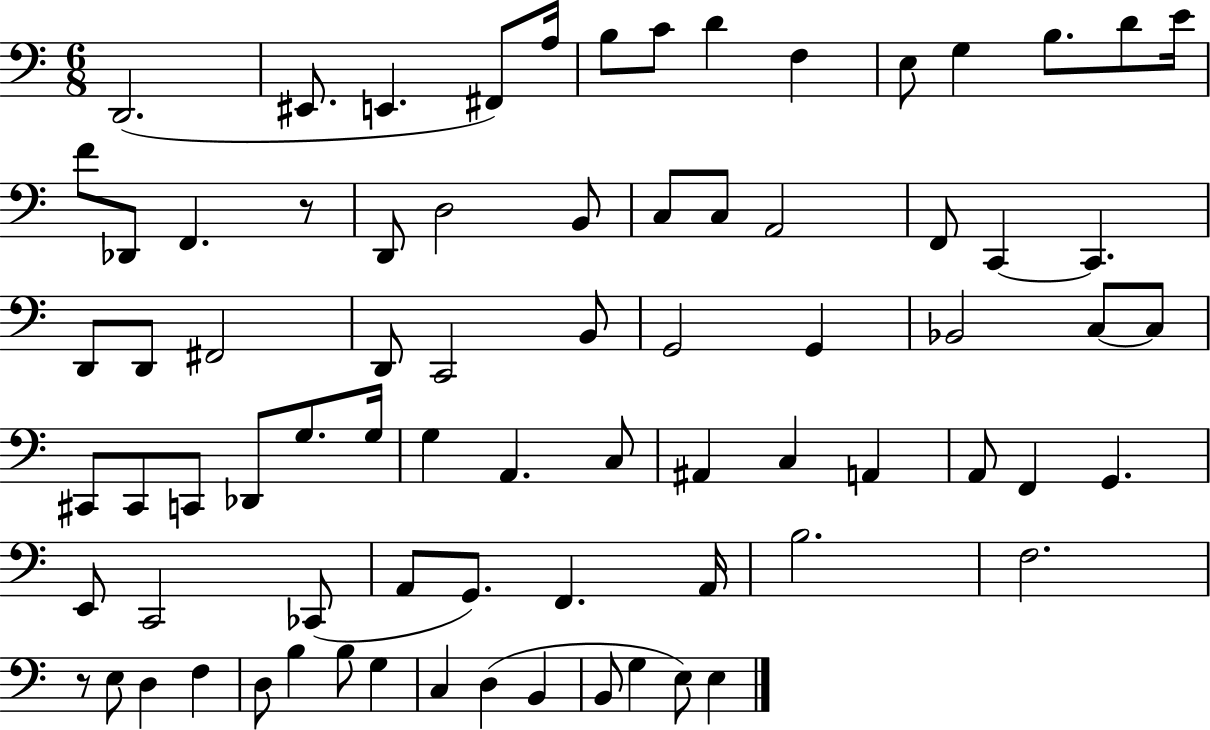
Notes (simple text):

D2/h. E#2/e. E2/q. F#2/e A3/s B3/e C4/e D4/q F3/q E3/e G3/q B3/e. D4/e E4/s F4/e Db2/e F2/q. R/e D2/e D3/h B2/e C3/e C3/e A2/h F2/e C2/q C2/q. D2/e D2/e F#2/h D2/e C2/h B2/e G2/h G2/q Bb2/h C3/e C3/e C#2/e C#2/e C2/e Db2/e G3/e. G3/s G3/q A2/q. C3/e A#2/q C3/q A2/q A2/e F2/q G2/q. E2/e C2/h Cb2/e A2/e G2/e. F2/q. A2/s B3/h. F3/h. R/e E3/e D3/q F3/q D3/e B3/q B3/e G3/q C3/q D3/q B2/q B2/e G3/q E3/e E3/q